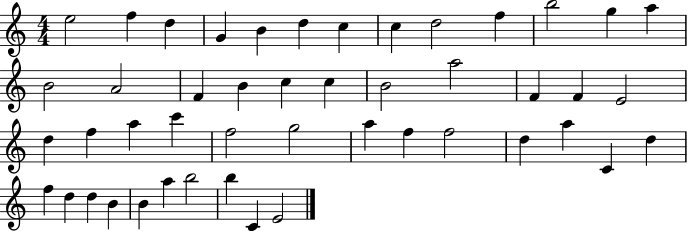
E5/h F5/q D5/q G4/q B4/q D5/q C5/q C5/q D5/h F5/q B5/h G5/q A5/q B4/h A4/h F4/q B4/q C5/q C5/q B4/h A5/h F4/q F4/q E4/h D5/q F5/q A5/q C6/q F5/h G5/h A5/q F5/q F5/h D5/q A5/q C4/q D5/q F5/q D5/q D5/q B4/q B4/q A5/q B5/h B5/q C4/q E4/h